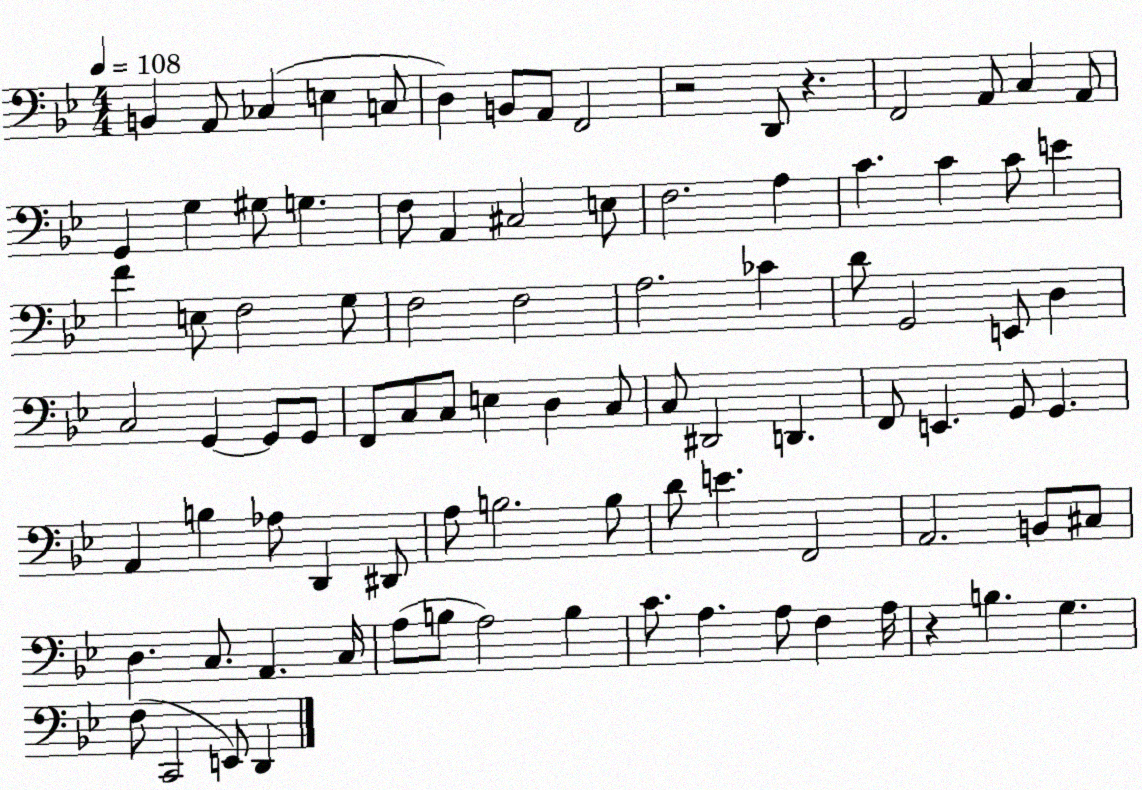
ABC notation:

X:1
T:
M:4/4
L:1/8
Q:1/4=108
K:Bb clef=bass
=B,,2 A,, (_C,2 =E,2 =C, | D,2) =B,, A,, F,,4 | z4 D,, z3 | F,,4 A,, C,2 A,, |
G,,2 G,2 ^G, =G,3 | F, A,,2 ^C,4 =E, | F,6 A,2 | C3 C2 C =E2 |
F2 =E, F,4 G, | F,4 F,4 | A,6 _C2 | D G,,4 =E,, D,2 |
C,4 G,,2- G,, G,, | F,, C, C, =E,2 D,2 C, | C, ^D,,4 =D,,3 | F,, =E,,3 G,, G,,3 |
A,,2 =B,2 _A, D,,2 ^D,, | A, =B,6 =B, | D =E3 F,,4 | A,,6 =B,, ^C, |
D,3 C,3/2 A,,3 C,/2 | (A, =B, A,4) =B,2 | C3/2 A,3 A, F,2 A,/2 | z2 =B,3 G,3 |
(F, C,,4 =E,,) D,,2 |]